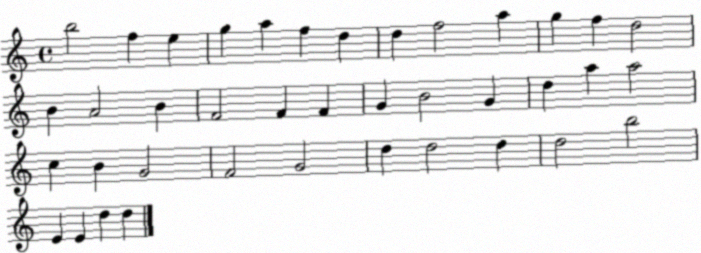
X:1
T:
M:C
L:1/8
K:C
b4 f2 e2 | g2 a2 f2 d2 | d2 f4 a2 | g2 f2 d4 |
B2 A4 B2 | F4 F2 F2 | G2 B4 G2 | d2 a2 a4 |
c2 B2 G4 | F4 G4 | d2 d4 d2 | d4 b4 |
E2 E2 d2 d2 |]